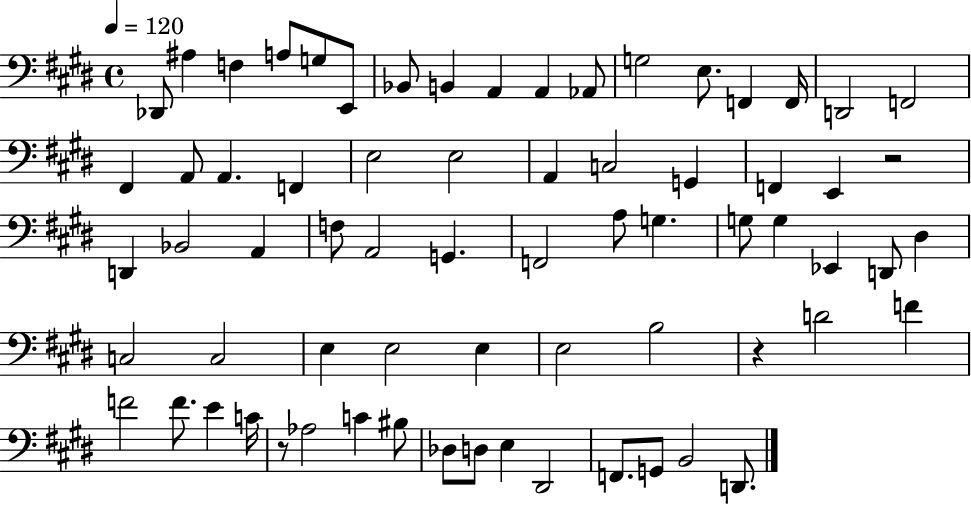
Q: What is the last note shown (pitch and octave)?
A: D2